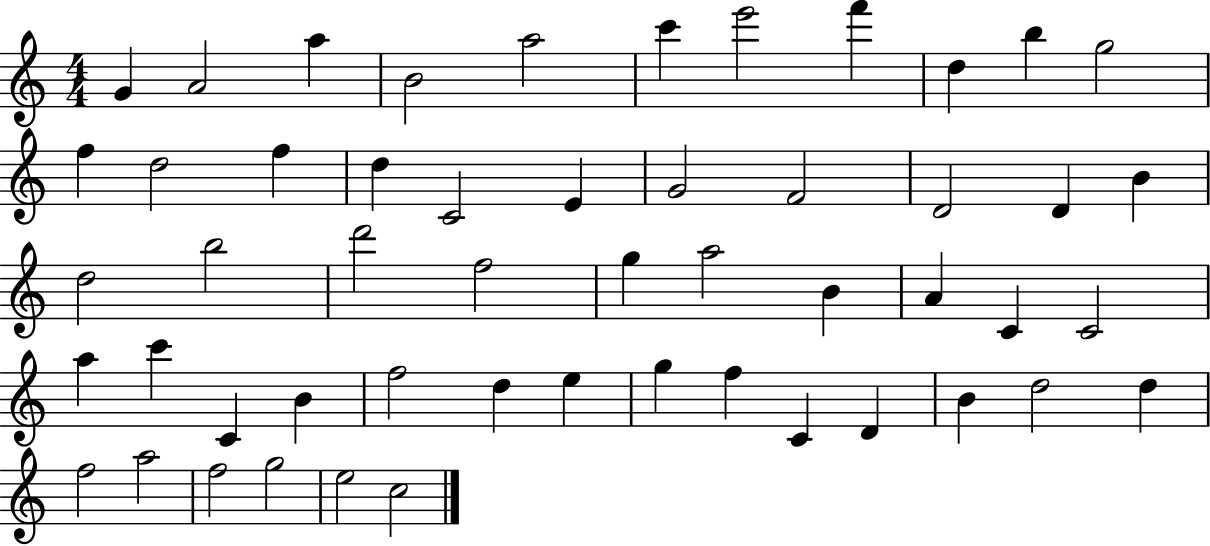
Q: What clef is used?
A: treble